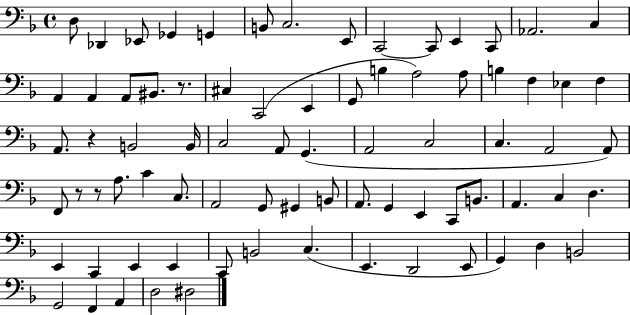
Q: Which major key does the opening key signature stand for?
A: F major